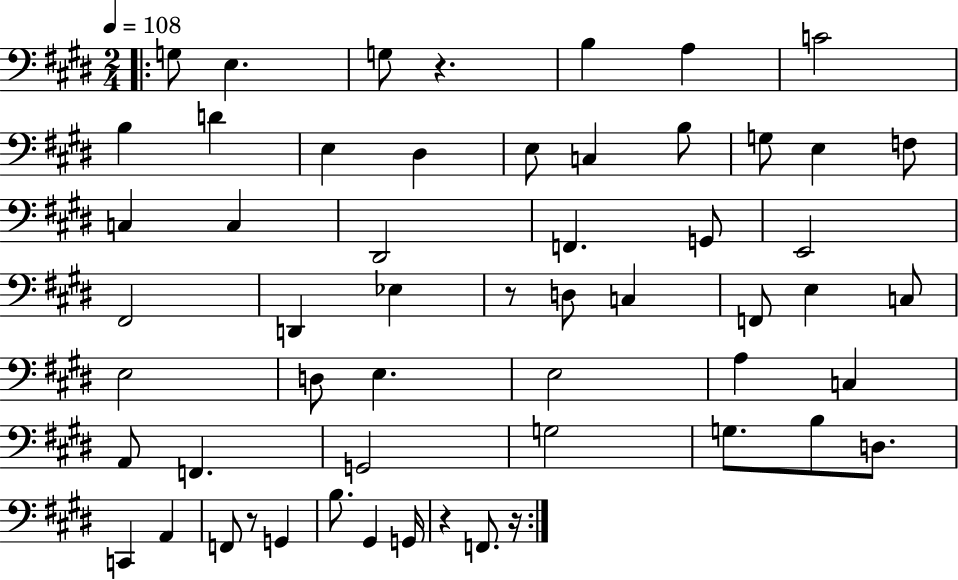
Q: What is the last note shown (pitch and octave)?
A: F2